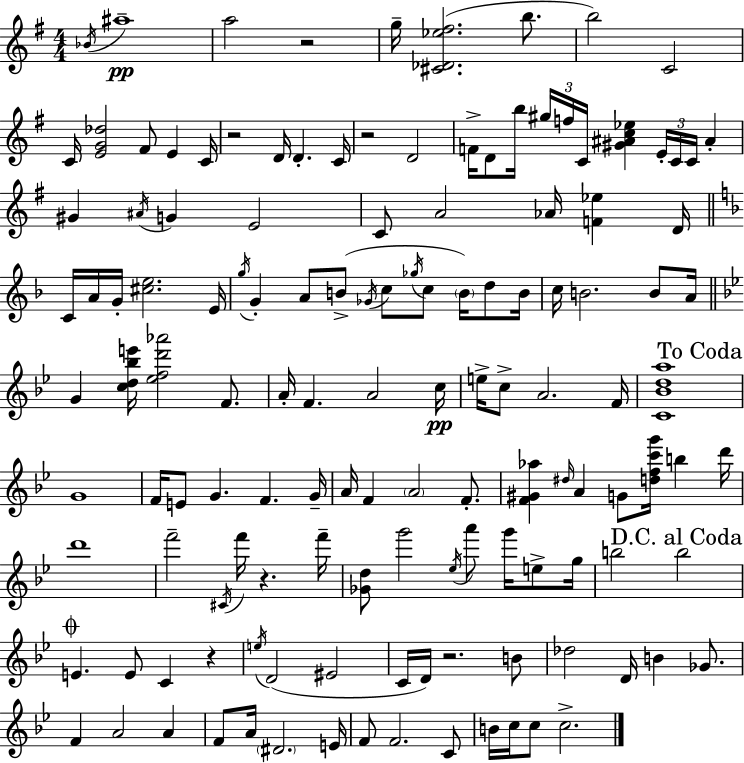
{Bb4/s} A#5/w A5/h R/h G5/s [C#4,Db4,Eb5,F#5]/h. B5/e. B5/h C4/h C4/s [E4,G4,Db5]/h F#4/e E4/q C4/s R/h D4/s D4/q. C4/s R/h D4/h F4/s D4/e B5/s 3(G#5/s F5/s C4/s) [G#4,A#4,C5,Eb5]/q 3(E4/s C4/s C4/s) A#4/q G#4/q {A#4/s} G4/q E4/h C4/e A4/h Ab4/s [F4,Eb5]/q D4/s C4/s A4/s G4/s [C#5,E5]/h. E4/s {G5/s} G4/q A4/e B4/e {Gb4/s} C5/e {Gb5/s} C5/e B4/s D5/e B4/s C5/s B4/h. B4/e A4/s G4/q [C5,D5,Bb5,E6]/s [Eb5,F5,D6,Ab6]/h F4/e. A4/s F4/q. A4/h C5/s E5/s C5/e A4/h. F4/s [C4,Bb4,D5,A5]/w G4/w F4/s E4/e G4/q. F4/q. G4/s A4/s F4/q A4/h F4/e. [F4,G#4,Ab5]/q {D#5/s} A4/q G4/e [D5,F5,C6,G6]/s B5/q D6/s D6/w F6/h {C#4/s} F6/s R/q. F6/s [Gb4,D5]/e G6/h {Eb5/s} A6/e G6/s E5/e G5/s B5/h B5/h E4/q. E4/e C4/q R/q {E5/s} D4/h E#4/h C4/s D4/s R/h. B4/e Db5/h D4/s B4/q Gb4/e. F4/q A4/h A4/q F4/e A4/s D#4/h. E4/s F4/e F4/h. C4/e B4/s C5/s C5/e C5/h.